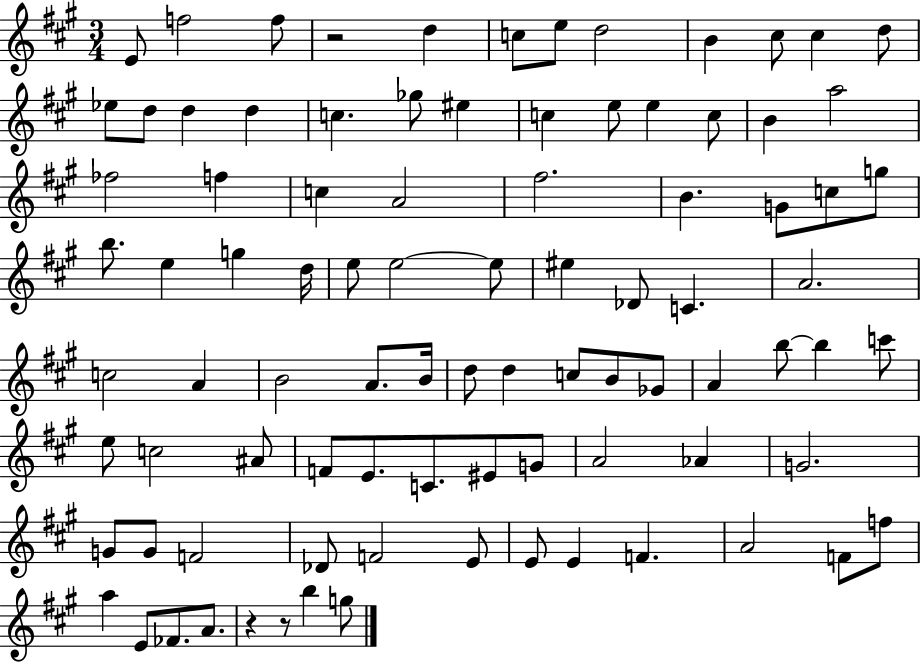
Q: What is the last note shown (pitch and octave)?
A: G5